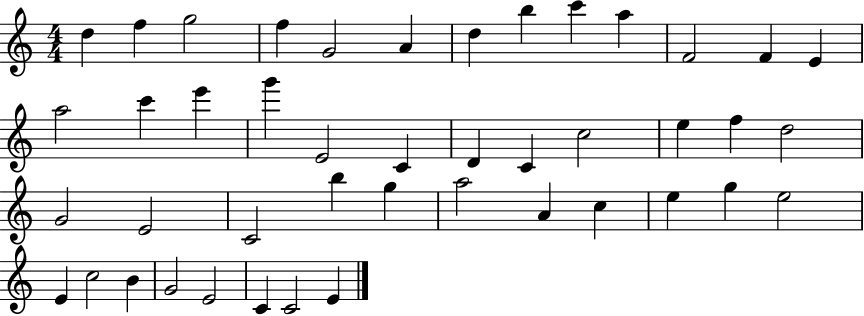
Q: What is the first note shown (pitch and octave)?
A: D5